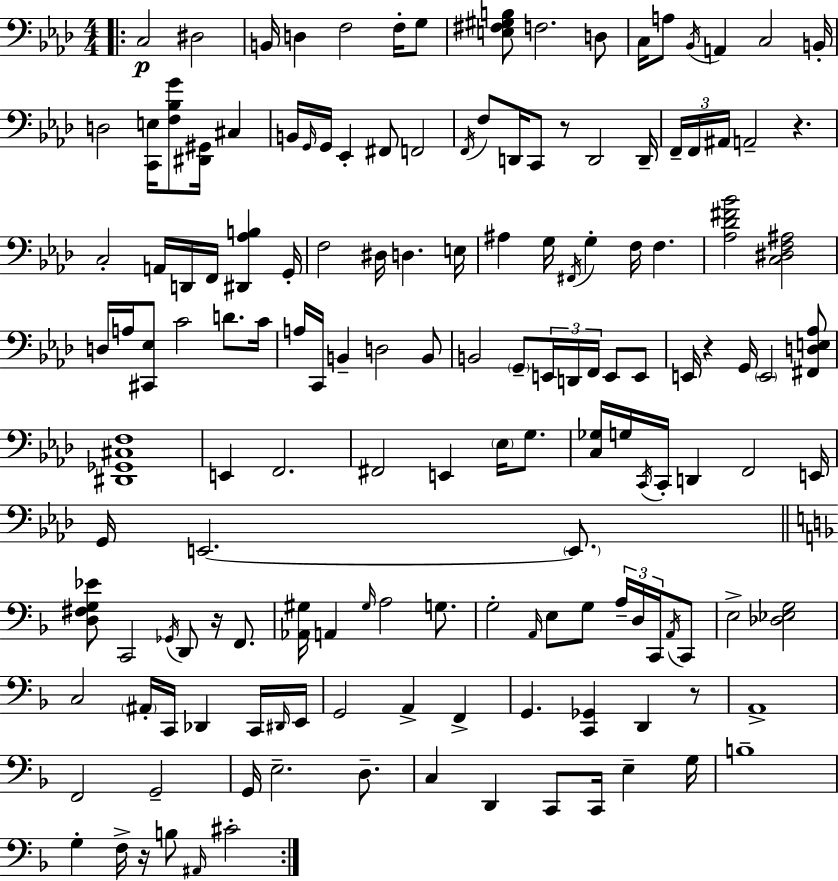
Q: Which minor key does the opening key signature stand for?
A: F minor